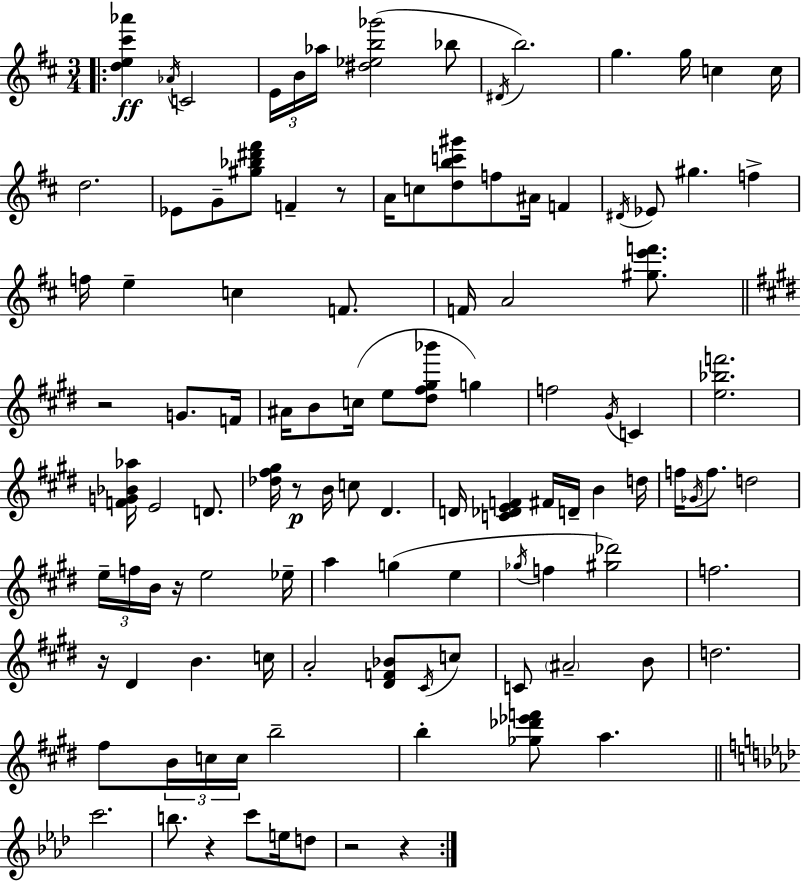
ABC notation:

X:1
T:
M:3/4
L:1/8
K:D
|: !ff![dec'_a']2 {/_A/2} =C4 | (3E/2 B/2 _a/2 ([^d_eb_g']4 _b | {/^D/2} b6) | g3 g/2 =c2 =c/2 |
d6 | _E !tenuto!G [^g_b^d'f'] !tenuto!=F2 z | A/2 =c [db=c'^g'] =f ^A/2 =F2 | {/^D/2} _E ^g3 !accent!=f2 |
=f/2 !tenuto!e2 =c2 =F3/2 | =F/2 A4 [^ge'=f']3/2 ||
K:E
z4 =G3/2 =F/2 | ^A/2 B (=c/2 e [dfg_b'] =g2) | =f4 {/G/2} =C2 | [e_b=f']6 |
[=F=G_B_a]/2 E4 =D3/2 | [_dfg]/2 !p!z B/2 =c ^D3 | =D/2 [=C_DE=F]2 ^F/2 !tenuto!=D/2 B2 =d/2 | =f/2 {/_G/2} =f3/2 =d4 |
(3!tenuto!e/2 =f/2 B/2 z/2 e4 !tenuto!_e/2 | a2 (=g2 e2 | {/_g/2} =f2 [^g_d']4) | =f6 |
z/2 D2 B3 =c/2 | .A4 [D=F_B] {/C/2} =c | =C !tenuto!^A4 B | =d6 |
f (3B/2 =c/2 =c/2 !tenuto!b4 | .b2 [_g_d'_e'=f'] a3 ||
K:Fm
c'6 | =b3/2 z2 c' =e/2 =d | z4 z2 :|